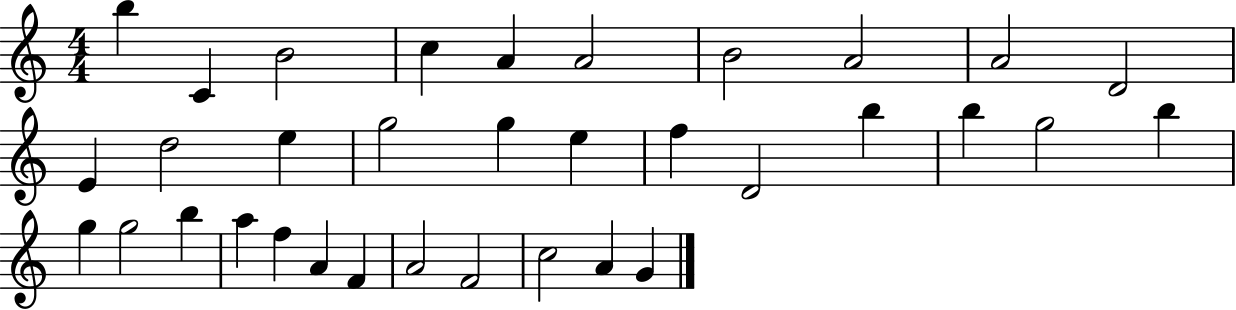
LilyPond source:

{
  \clef treble
  \numericTimeSignature
  \time 4/4
  \key c \major
  b''4 c'4 b'2 | c''4 a'4 a'2 | b'2 a'2 | a'2 d'2 | \break e'4 d''2 e''4 | g''2 g''4 e''4 | f''4 d'2 b''4 | b''4 g''2 b''4 | \break g''4 g''2 b''4 | a''4 f''4 a'4 f'4 | a'2 f'2 | c''2 a'4 g'4 | \break \bar "|."
}